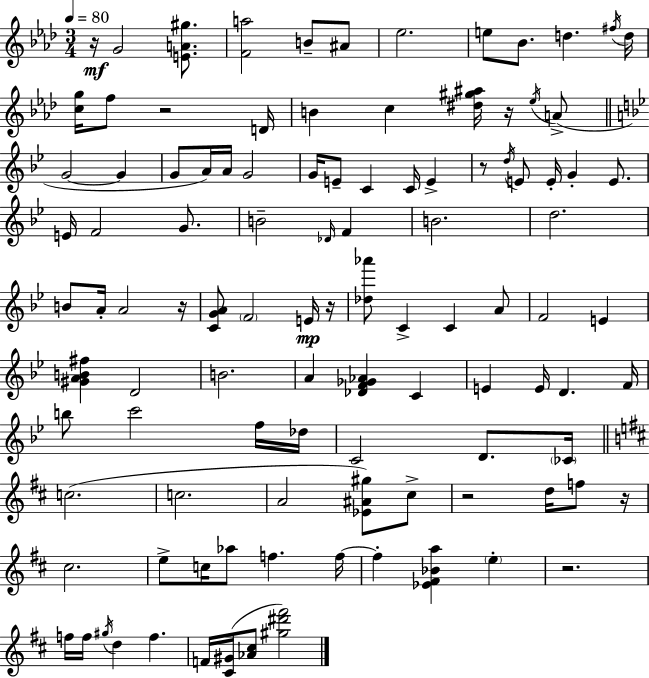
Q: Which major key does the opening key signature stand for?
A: Ab major